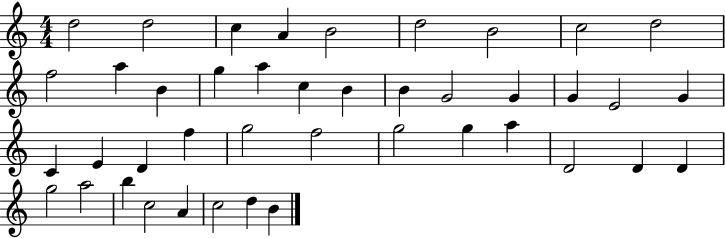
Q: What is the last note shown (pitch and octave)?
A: B4